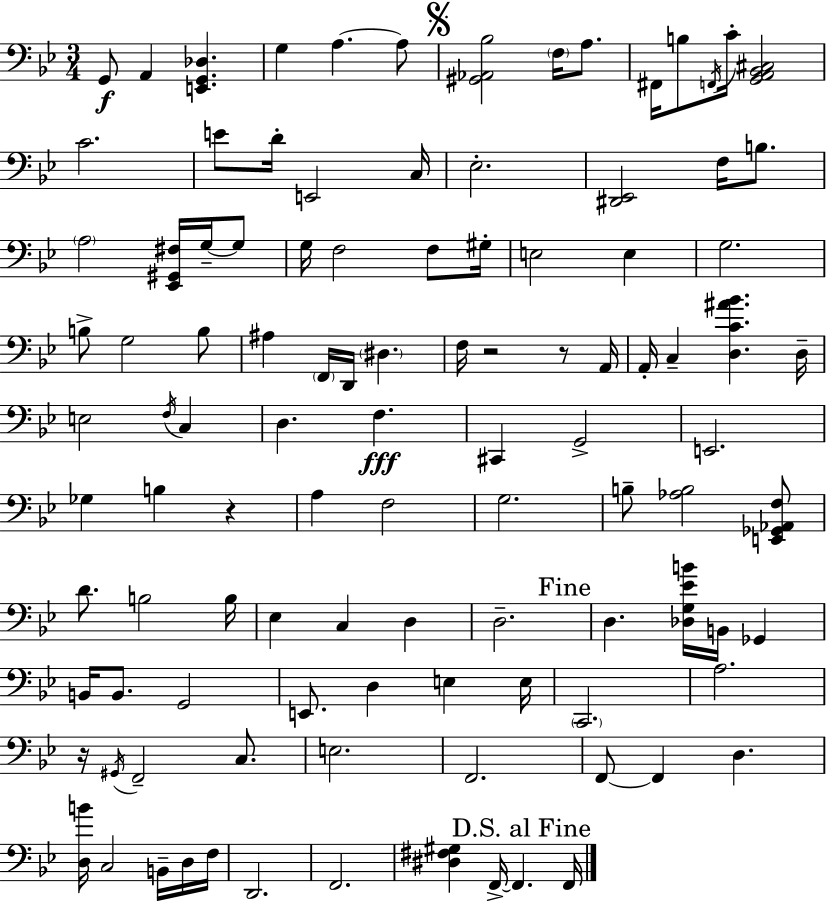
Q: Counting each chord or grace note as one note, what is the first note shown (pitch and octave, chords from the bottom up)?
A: G2